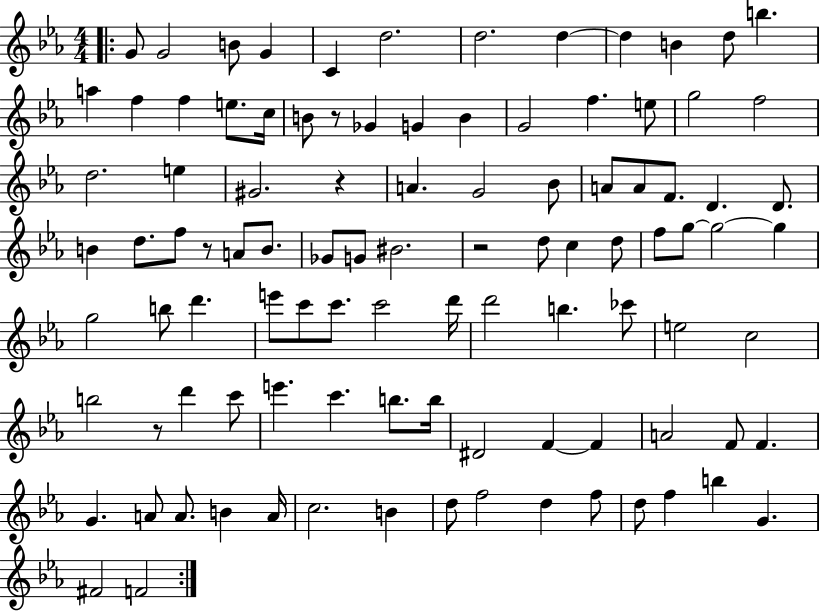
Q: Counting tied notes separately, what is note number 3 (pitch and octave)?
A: B4